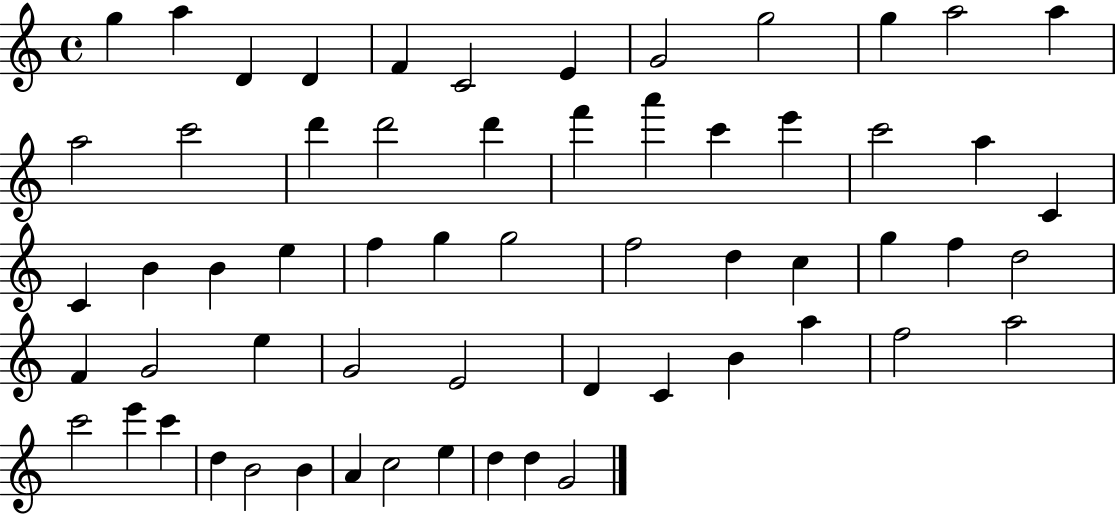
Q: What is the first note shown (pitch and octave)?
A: G5